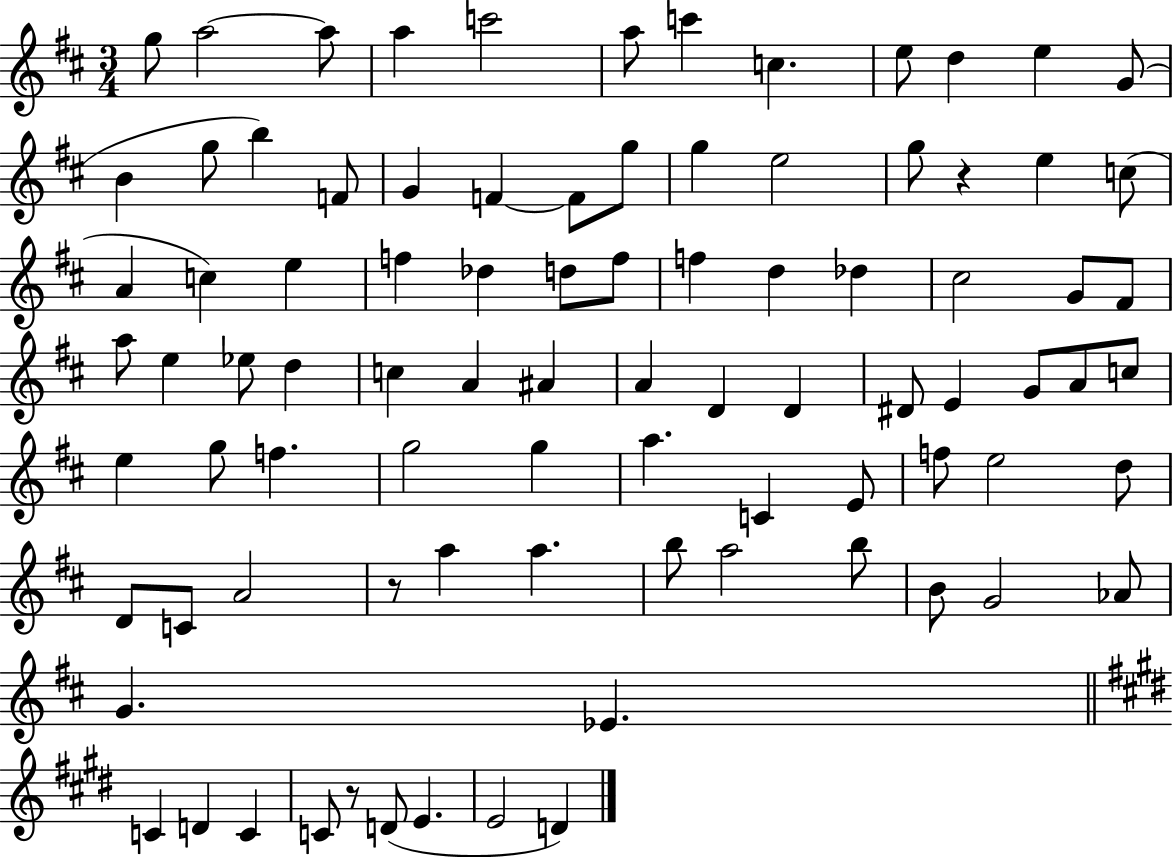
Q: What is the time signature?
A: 3/4